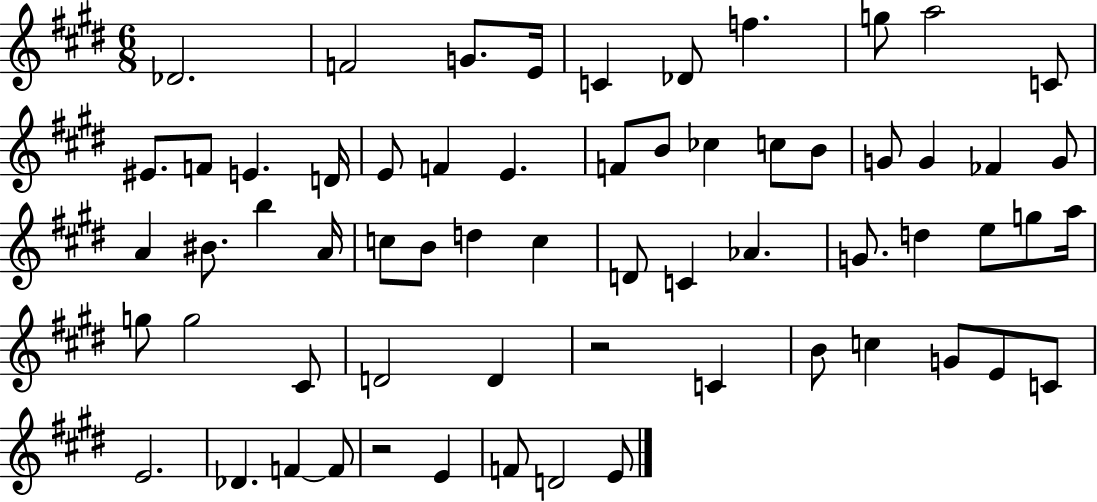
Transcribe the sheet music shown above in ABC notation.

X:1
T:
M:6/8
L:1/8
K:E
_D6 | =F4 =G3/2 E/2 | =C2 _D =f3 | =g a4 =C |
^E3/2 =F =E3 =D/2 | E =F2 E3 | =F B _c2 =c B | =G =G2 _F2 =G |
A2 ^B3/2 =b2 A/2 | =c B =d2 =c2 | =D =C2 _A3 | =G3/2 =d2 e =g a/2 |
=g =g4 C | =D4 =D2 | z4 =C2 | B =c2 =G E =C |
E6 | _D3 =F2- =F | z4 E2 | =F =D4 E |]